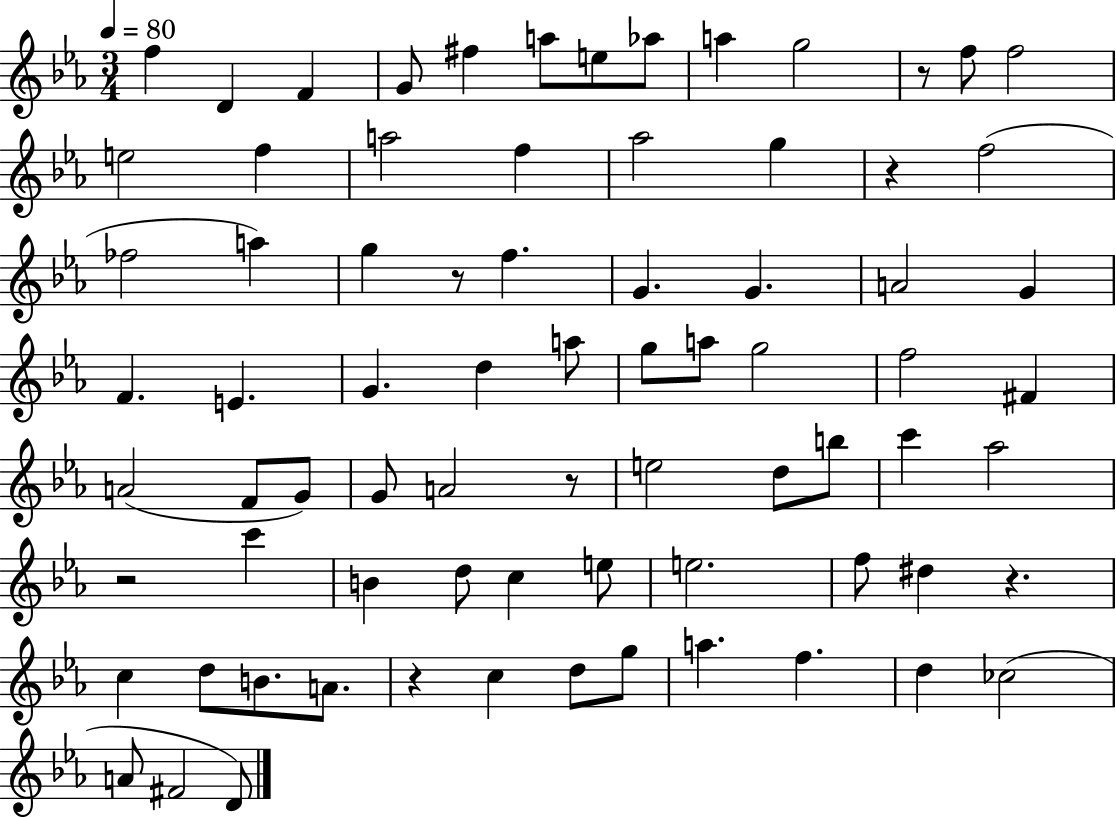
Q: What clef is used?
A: treble